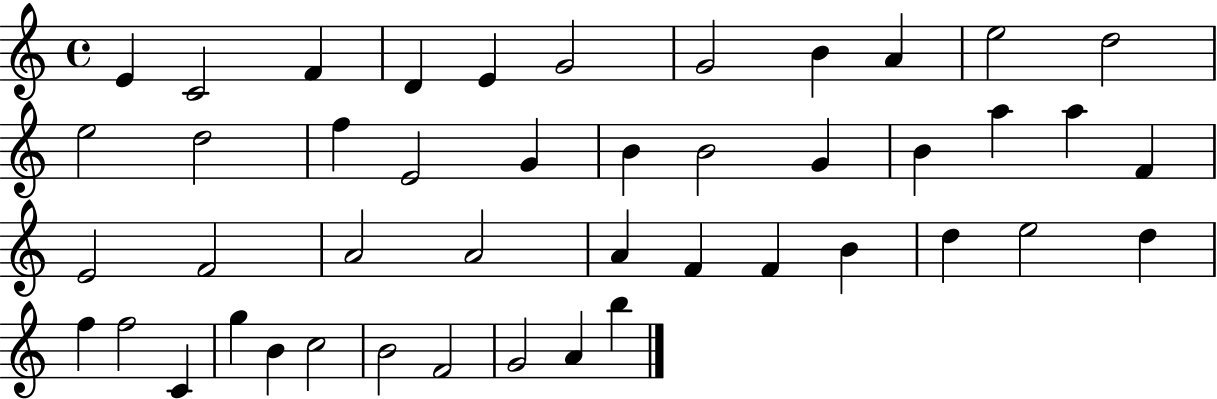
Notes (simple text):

E4/q C4/h F4/q D4/q E4/q G4/h G4/h B4/q A4/q E5/h D5/h E5/h D5/h F5/q E4/h G4/q B4/q B4/h G4/q B4/q A5/q A5/q F4/q E4/h F4/h A4/h A4/h A4/q F4/q F4/q B4/q D5/q E5/h D5/q F5/q F5/h C4/q G5/q B4/q C5/h B4/h F4/h G4/h A4/q B5/q